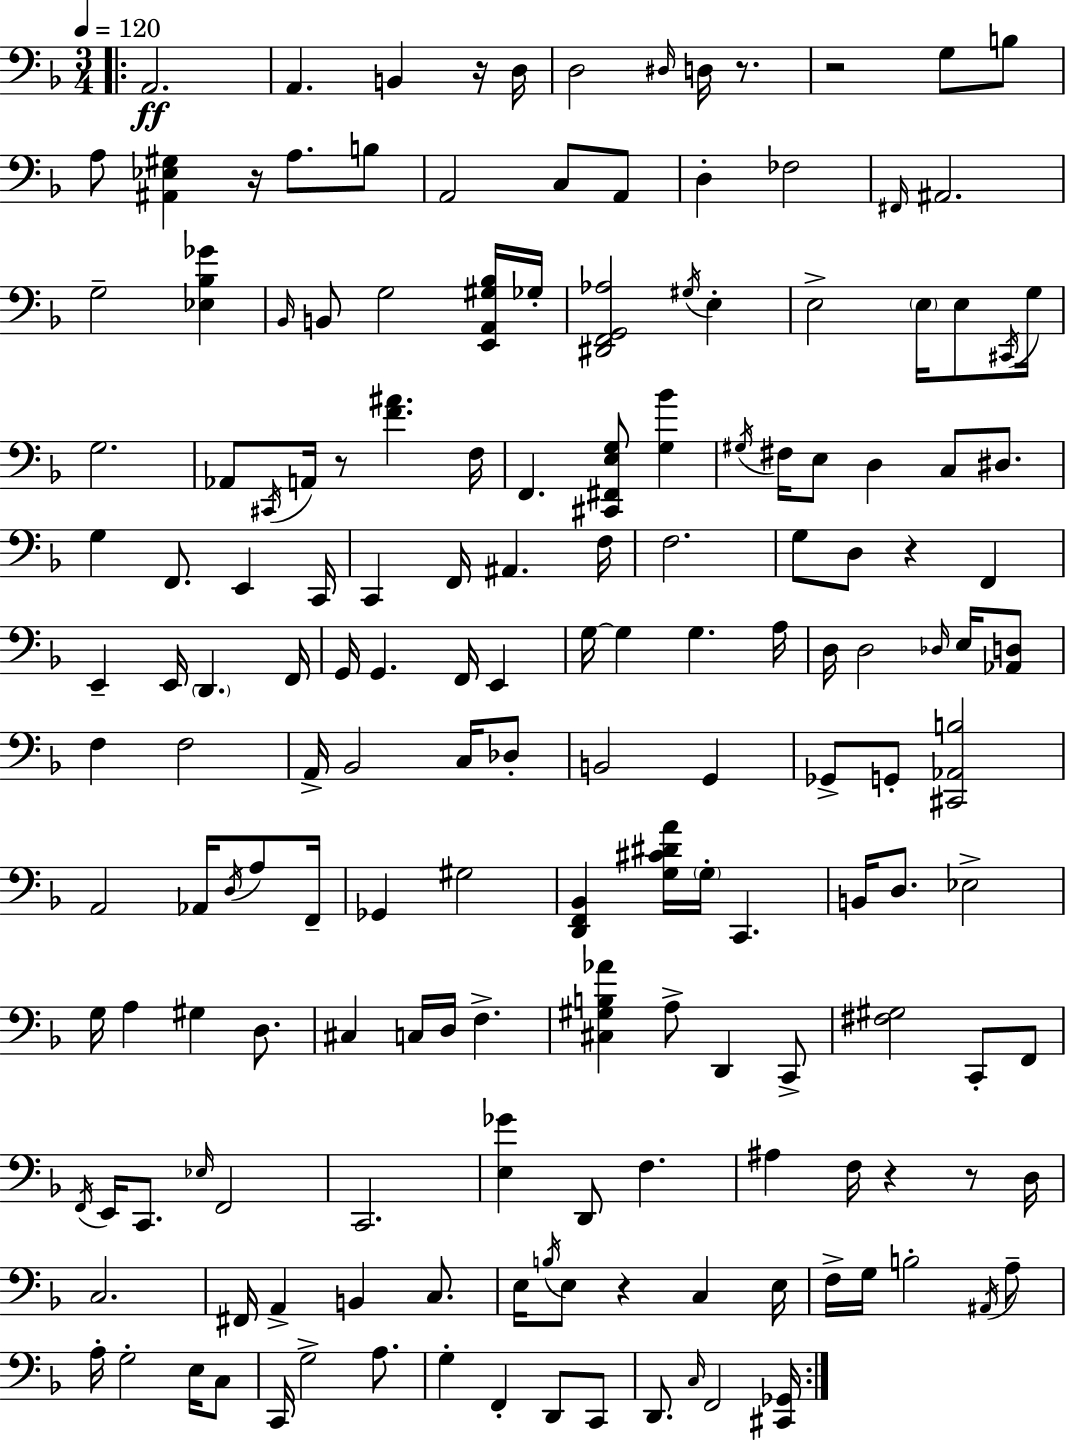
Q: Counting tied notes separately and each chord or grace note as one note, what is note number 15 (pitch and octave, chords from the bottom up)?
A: C3